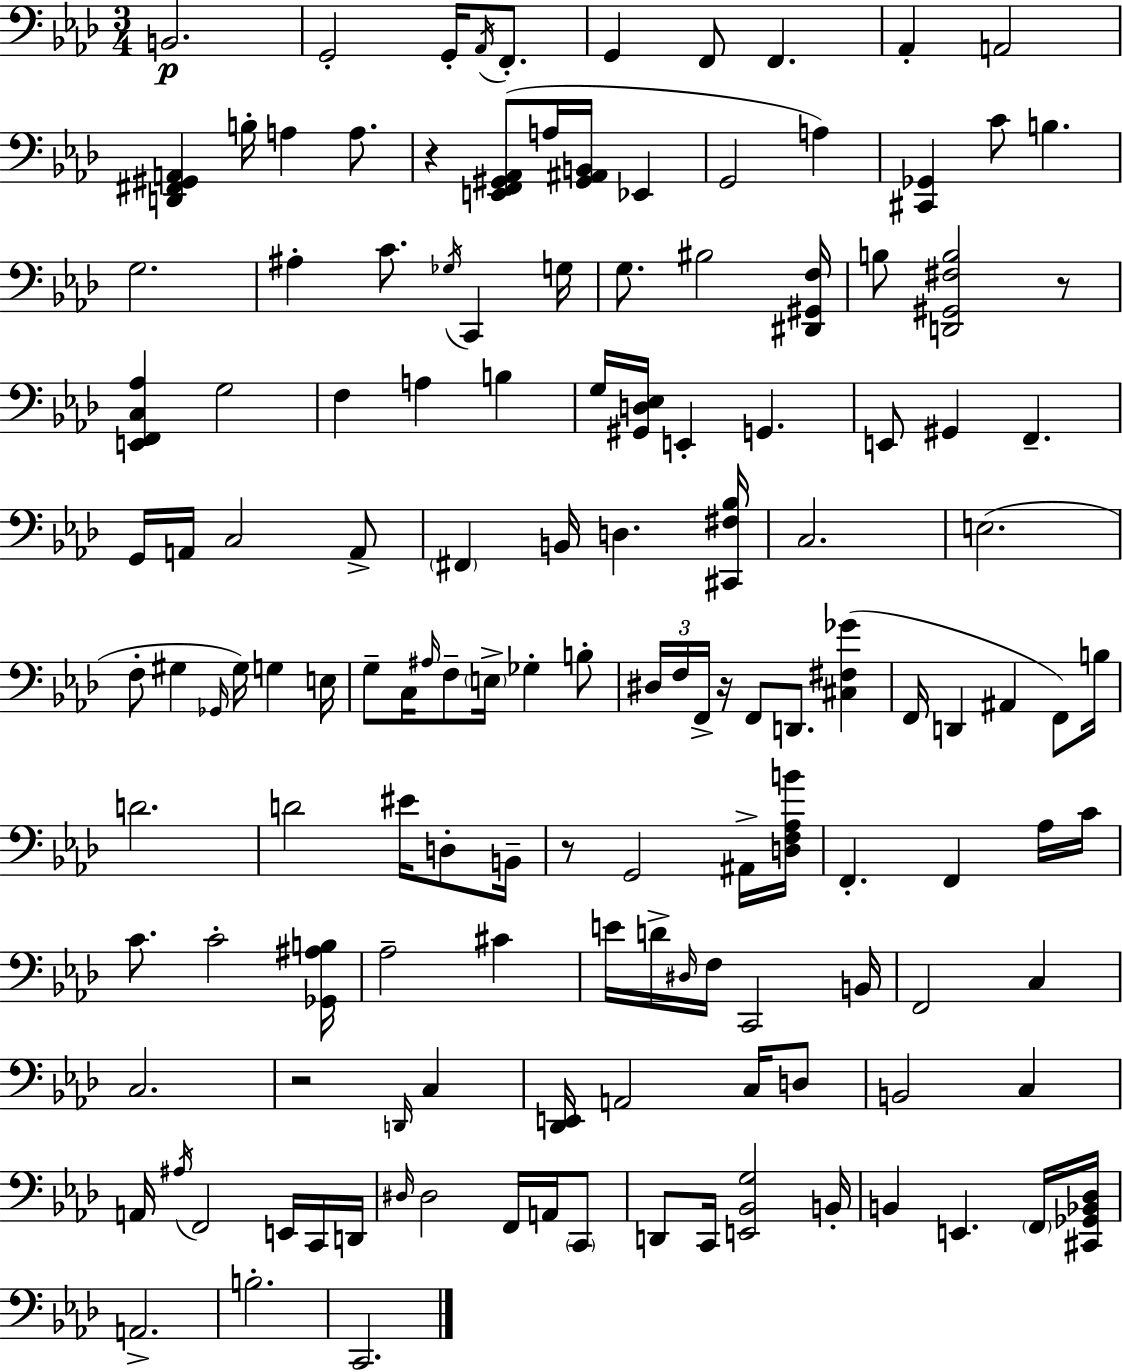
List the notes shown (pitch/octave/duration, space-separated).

B2/h. G2/h G2/s {Ab2/s} F2/e. G2/q F2/e F2/q. Ab2/q A2/h [D2,F#2,G#2,A2]/q B3/s A3/q A3/e. R/q [E2,F2,G#2,Ab2]/e A3/s [G#2,A#2,B2]/s Eb2/q G2/h A3/q [C#2,Gb2]/q C4/e B3/q. G3/h. A#3/q C4/e. {Gb3/s} C2/q G3/s G3/e. B#3/h [D#2,G#2,F3]/s B3/e [D2,G#2,F#3,B3]/h R/e [E2,F2,C3,Ab3]/q G3/h F3/q A3/q B3/q G3/s [G#2,D3,Eb3]/s E2/q G2/q. E2/e G#2/q F2/q. G2/s A2/s C3/h A2/e F#2/q B2/s D3/q. [C#2,F#3,Bb3]/s C3/h. E3/h. F3/e G#3/q {Gb2/s} G#3/s G3/q E3/s G3/e C3/s {A#3/s} F3/e E3/s Gb3/q B3/e 3(D#3/s F3/s F2/s) R/s F2/e D2/e. [C#3,F#3,Gb4]/q F2/s D2/q A#2/q F2/e B3/s D4/h. D4/h E#4/s D3/e B2/s R/e G2/h A#2/s [D3,F3,Ab3,B4]/s F2/q. F2/q Ab3/s C4/s C4/e. C4/h [Gb2,A#3,B3]/s Ab3/h C#4/q E4/s D4/s {D#3/s} F3/s C2/h B2/s F2/h C3/q C3/h. R/h {D2/s} C3/q [Db2,E2]/s A2/h C3/s D3/e B2/h C3/q A2/s {A#3/s} F2/h E2/s C2/s D2/s {D#3/s} D#3/h F2/s A2/s C2/e D2/e C2/s [E2,Bb2,G3]/h B2/s B2/q E2/q. F2/s [C#2,Gb2,Bb2,Db3]/s A2/h. B3/h. C2/h.